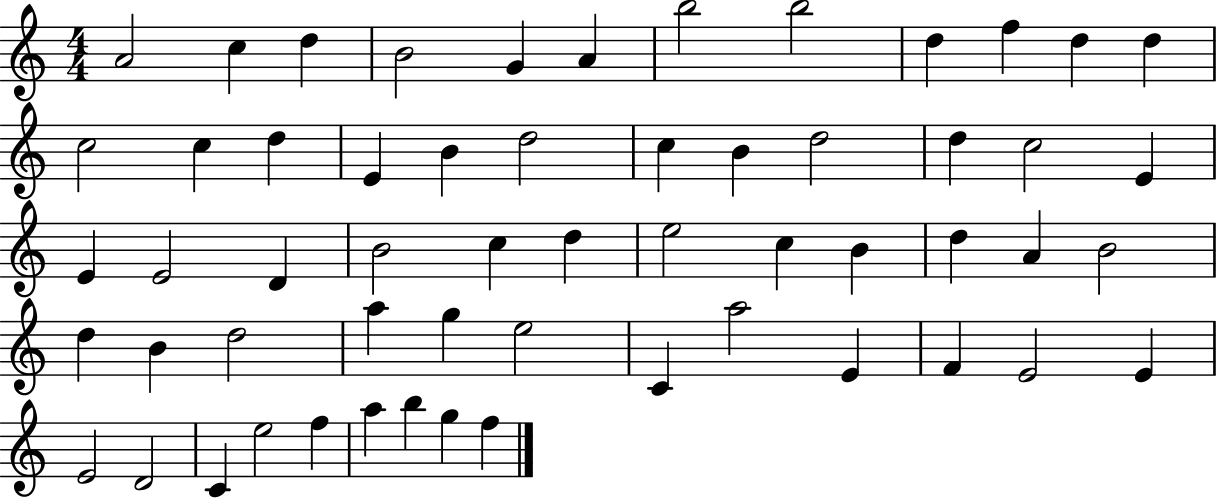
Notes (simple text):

A4/h C5/q D5/q B4/h G4/q A4/q B5/h B5/h D5/q F5/q D5/q D5/q C5/h C5/q D5/q E4/q B4/q D5/h C5/q B4/q D5/h D5/q C5/h E4/q E4/q E4/h D4/q B4/h C5/q D5/q E5/h C5/q B4/q D5/q A4/q B4/h D5/q B4/q D5/h A5/q G5/q E5/h C4/q A5/h E4/q F4/q E4/h E4/q E4/h D4/h C4/q E5/h F5/q A5/q B5/q G5/q F5/q